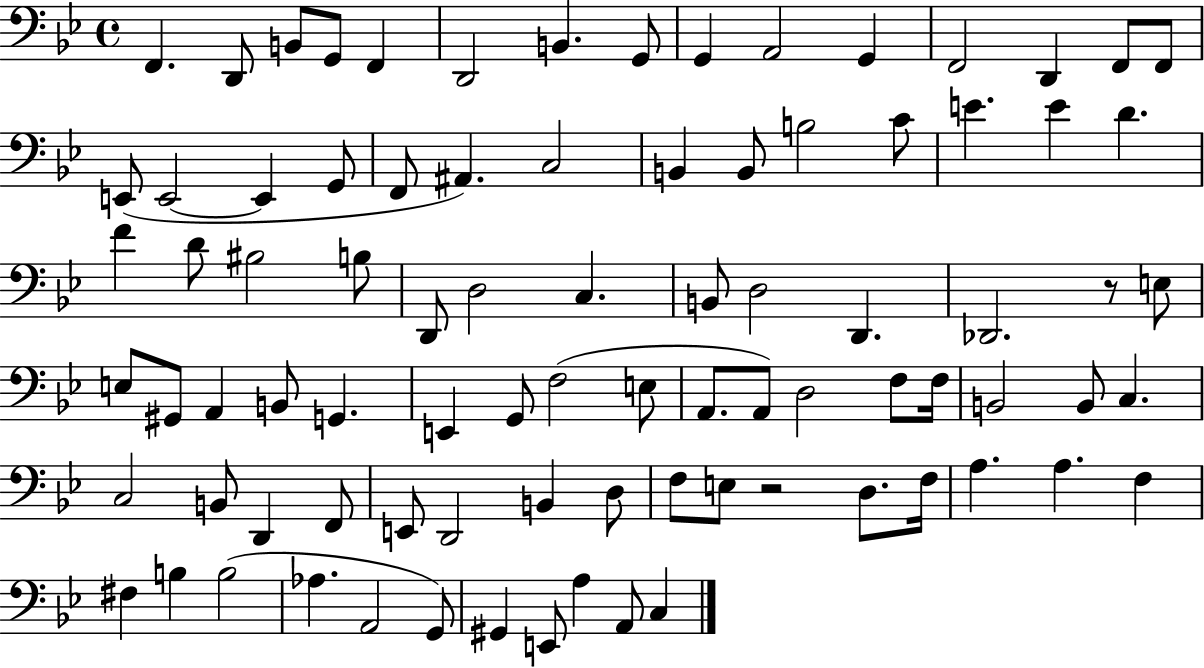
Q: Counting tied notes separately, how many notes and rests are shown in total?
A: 86